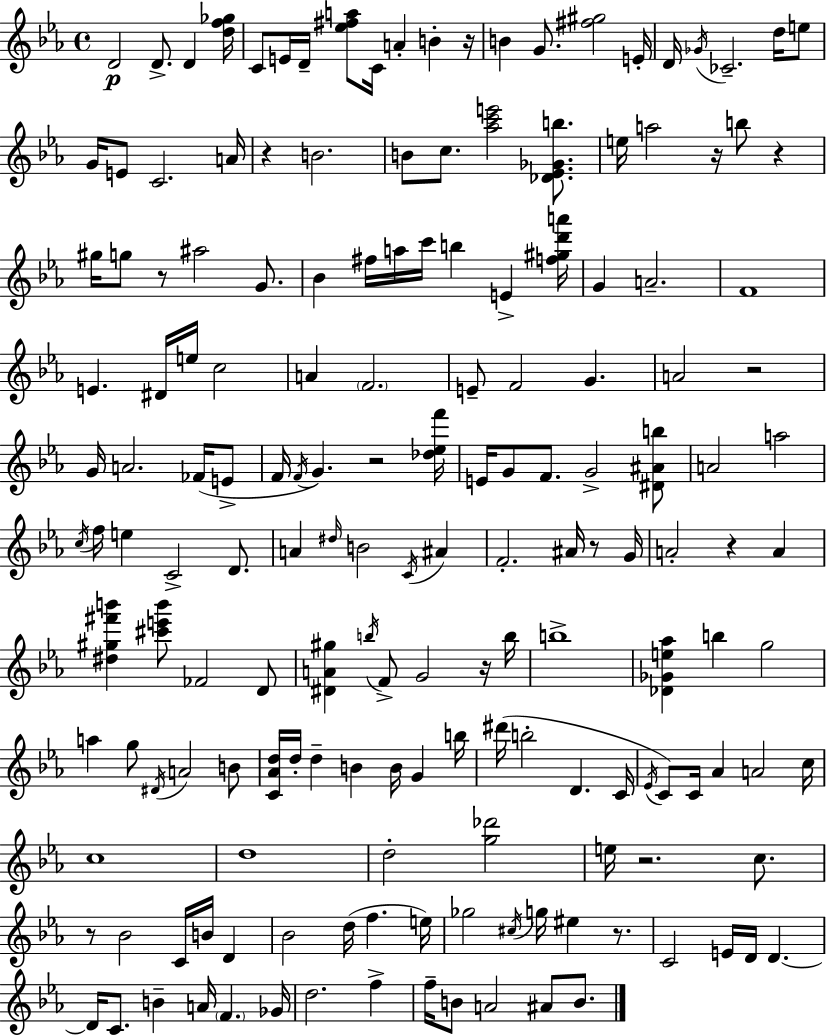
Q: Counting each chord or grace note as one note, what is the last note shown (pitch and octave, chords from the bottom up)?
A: B4